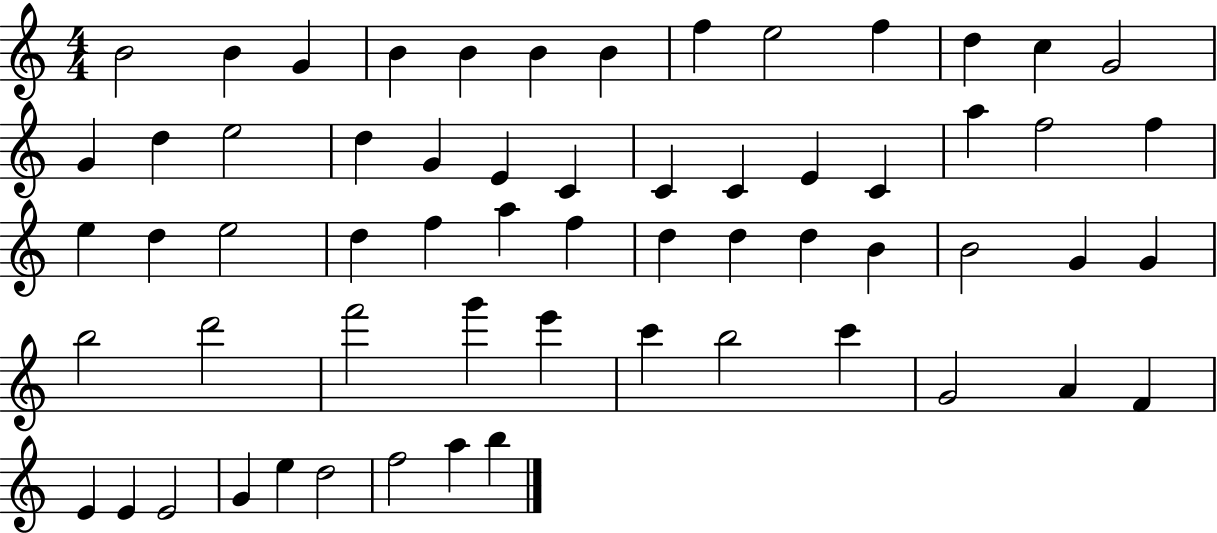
X:1
T:
M:4/4
L:1/8
K:C
B4 B2 G2 | B2 B2 B2 B2 | f2 e4 f2 | d2 c2 G4 |
G2 d2 e4 | d2 G2 E2 C2 | C2 C2 E2 C2 | a2 f4 f2 |
e2 d2 e4 | d2 f2 a2 f2 | d2 d2 d2 B2 | B4 G2 G2 |
b4 d'4 | f'4 g'2 e'2 | c'2 b4 c'2 | G4 A2 F2 |
E2 E2 E4 | G2 e2 d4 | f4 a2 b2 |]